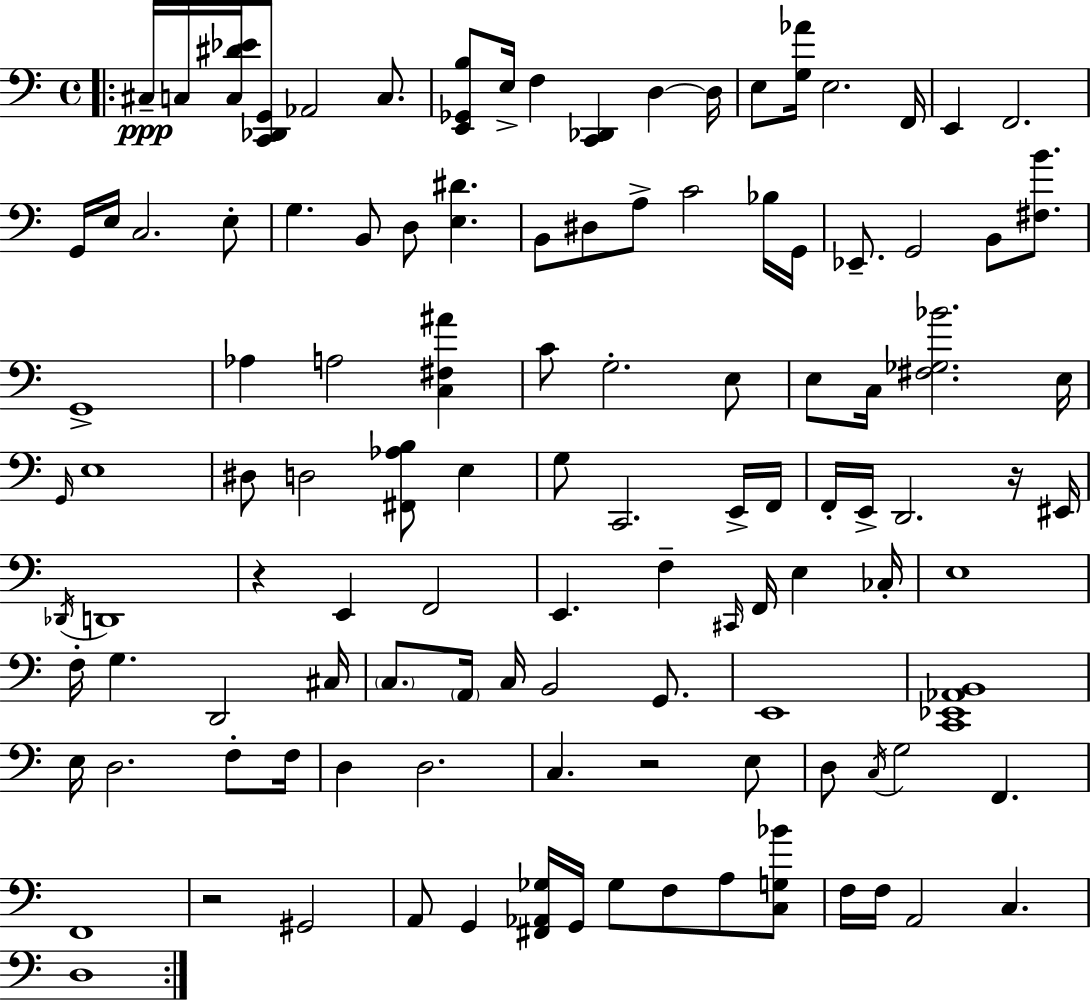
{
  \clef bass
  \time 4/4
  \defaultTimeSignature
  \key a \minor
  \repeat volta 2 { \bar ".|:" cis16--\ppp c16 <c dis' ees'>16 <c, des, g,>8 aes,2 c8. | <e, ges, b>8 e16-> f4 <c, des,>4 d4~ d16 | e8 <g aes'>16 e2. f,16 | e,4 f,2. | \break g,16 e16 c2. e8-. | g4. b,8 d8 <e dis'>4. | b,8 dis8 a8-> c'2 bes16 g,16 | ees,8.-- g,2 b,8 <fis b'>8. | \break g,1-> | aes4 a2 <c fis ais'>4 | c'8 g2.-. e8 | e8 c16 <fis ges bes'>2. e16 | \break \grace { g,16 } e1 | dis8 d2 <fis, aes b>8 e4 | g8 c,2. e,16-> f,16 | f,16-. e,16-> d,2. r16 eis,16 | \break \acciaccatura { des,16 } d,1 | r4 e,4 f,2 | e,4. f4-- \grace { cis,16 } f,16 e4 ces16-. | e1 | \break f16-. g4. d,2 cis16 | \parenthesize c8. \parenthesize a,16 c16 b,2 g,8. | e,1 | <c, ees, aes, b,>1 | \break e16 d2. f8-. f16 | d4 d2. | c4. r2 e8 | d8 \acciaccatura { c16 } g2 f,4. | \break f,1 | r2 gis,2 | a,8 g,4 <fis, aes, ges>16 g,16 ges8 f8 a8 <c g bes'>8 | f16 f16 a,2 c4. | \break d1 | }
}